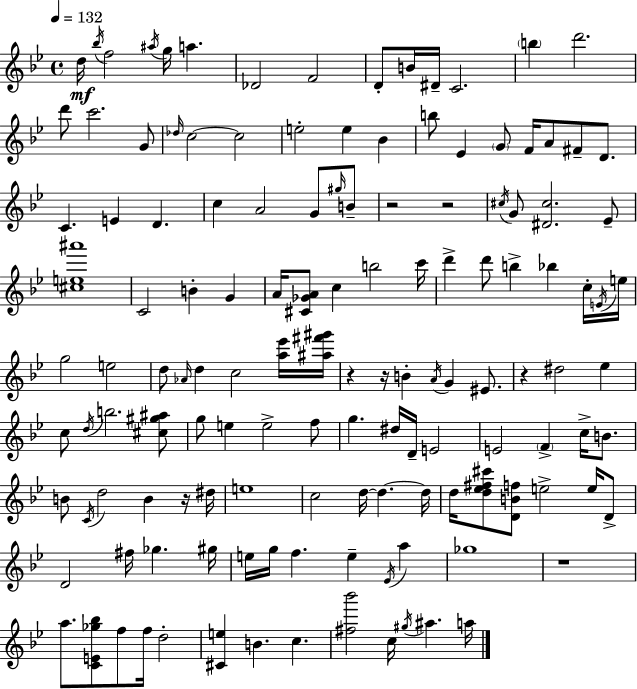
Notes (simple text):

D5/s {Bb5/s} F5/h {A#5/s} G5/s A5/q. Db4/h F4/h D4/e B4/s D#4/s C4/h. B5/q D6/h. D6/e C6/h. G4/e {Db5/s} C5/h C5/h E5/h E5/q Bb4/q B5/e Eb4/q G4/e F4/s A4/e F#4/e D4/e. C4/q. E4/q D4/q. C5/q A4/h G4/e {G#5/s} B4/e R/h R/h {C#5/s} G4/e [D#4,C#5]/h. Eb4/e [C#5,E5,A#6]/w C4/h B4/q G4/q A4/s [C#4,Gb4,A4]/e C5/q B5/h C6/s D6/q D6/e B5/q Bb5/q C5/s {E4/s} E5/s G5/h E5/h D5/e {Ab4/s} D5/q C5/h [A5,Eb6]/s [A#5,F#6,G#6]/s R/q R/s B4/q {A4/s} G4/q E#4/e. R/q D#5/h Eb5/q C5/e {D5/s} B5/h. [C#5,G#5,A#5]/e G5/e E5/q E5/h F5/e G5/q. D#5/s D4/s E4/h E4/h F4/q C5/s B4/e. B4/e {C4/s} D5/h B4/q R/s D#5/s E5/w C5/h D5/s D5/q. D5/s D5/s [D5,Eb5,F#5,C#6]/e [D4,B4,F5]/e E5/h E5/s D4/e D4/h F#5/s Gb5/q. G#5/s E5/s G5/s F5/q. E5/q {Eb4/s} A5/q Gb5/w R/w A5/e. [C4,E4,Gb5,Bb5]/e F5/e F5/s D5/h [C#4,E5]/q B4/q. C5/q. [F#5,Bb6]/h C5/s {G#5/s} A#5/q. A5/s